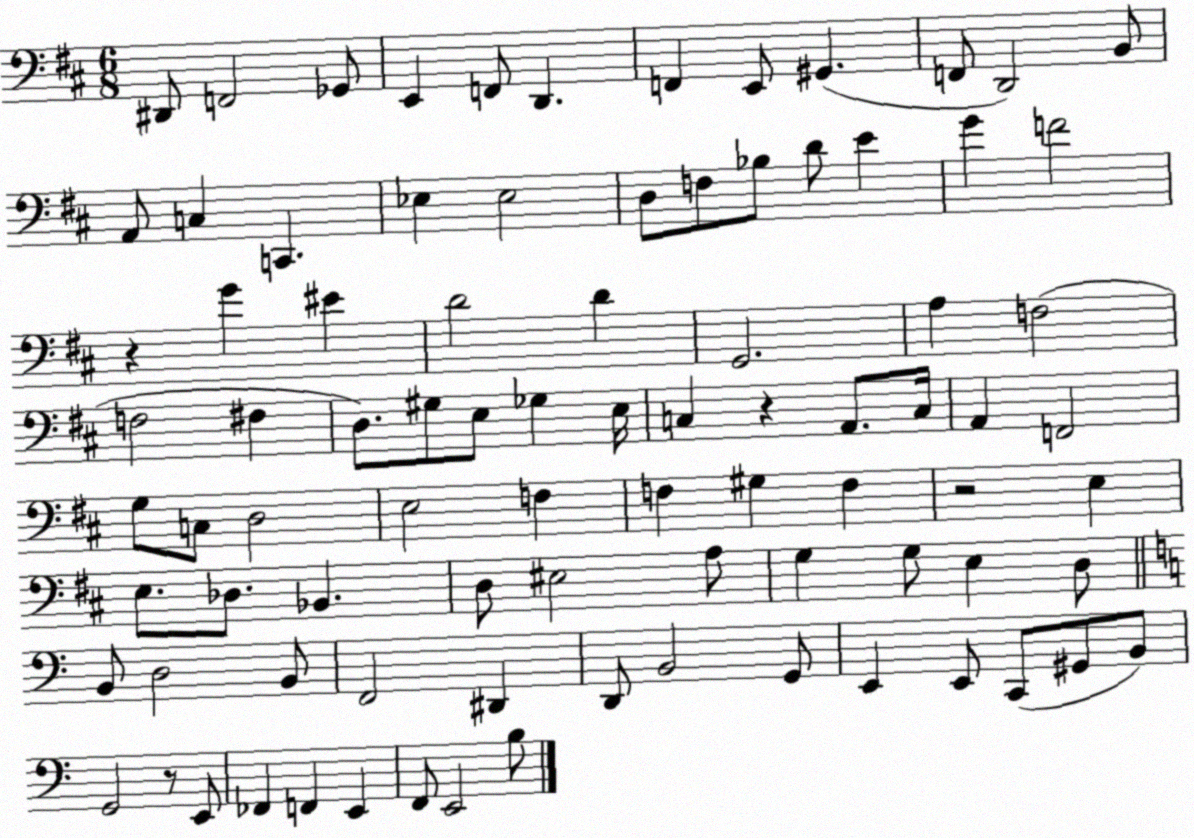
X:1
T:
M:6/8
L:1/8
K:D clef=bass
^D,, =F,,4 _G,, | E,,2 =F,, D,,3 | =F,,2 E,, (^G,,3 | =F,, D,,4) B,, |
A,, =C,2 =C,,3 | _E,2 _E,4 | D, =F, _B, D E2 | G2 =F4 |
z2 G2 ^E2 | D4 D2 | G,,6 | A,2 (=F,4 |
=F,4 ^F,2 | D,3/2) ^G, E, _G,2 E,/2 | =C,2 z2 A,,3/2 =C,/2 | A,,2 =F,,4 |
G, =C, D,4 | E,4 =F,2 | =F,2 ^G,2 =F,2 | z4 E,2 |
E,3/2 _D,3/2 _B,,3 | D, ^E,4 A, | G,2 G, E,2 D, ||
K:C clef=bass
B,, D,4 B,, | F,,4 ^D,,2 | D,, B,,4 G,, | E,,2 E,, (C,, ^G,, B,,) |
G,,4 z E,, | _F,,2 =F,,2 E,,2 | F,, E,,4 B, |]